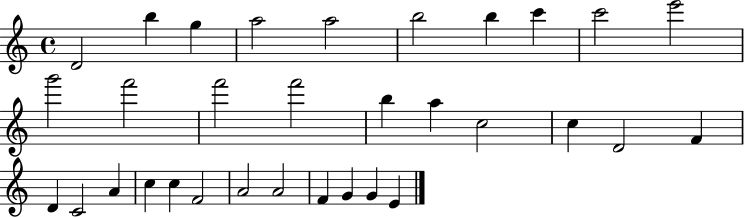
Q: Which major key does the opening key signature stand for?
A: C major